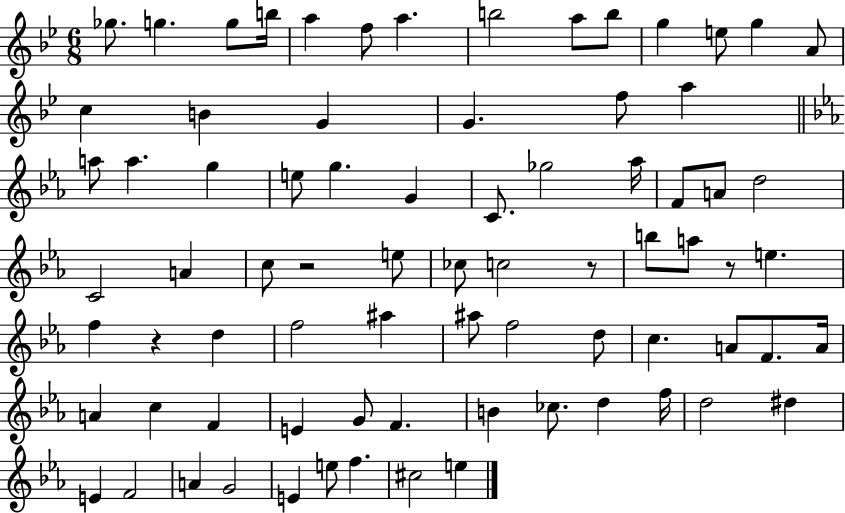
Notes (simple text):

Gb5/e. G5/q. G5/e B5/s A5/q F5/e A5/q. B5/h A5/e B5/e G5/q E5/e G5/q A4/e C5/q B4/q G4/q G4/q. F5/e A5/q A5/e A5/q. G5/q E5/e G5/q. G4/q C4/e. Gb5/h Ab5/s F4/e A4/e D5/h C4/h A4/q C5/e R/h E5/e Cb5/e C5/h R/e B5/e A5/e R/e E5/q. F5/q R/q D5/q F5/h A#5/q A#5/e F5/h D5/e C5/q. A4/e F4/e. A4/s A4/q C5/q F4/q E4/q G4/e F4/q. B4/q Cb5/e. D5/q F5/s D5/h D#5/q E4/q F4/h A4/q G4/h E4/q E5/e F5/q. C#5/h E5/q